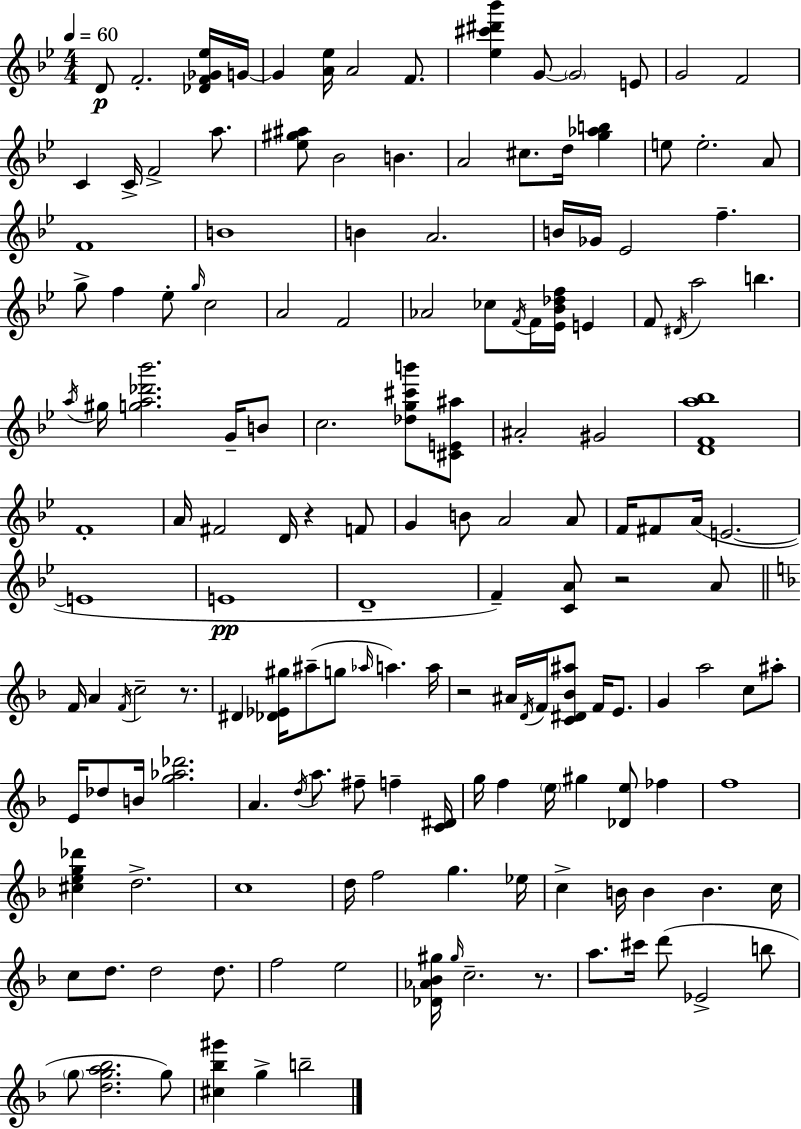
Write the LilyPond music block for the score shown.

{
  \clef treble
  \numericTimeSignature
  \time 4/4
  \key g \minor
  \tempo 4 = 60
  d'8\p f'2.-. <des' f' ges' ees''>16 g'16~ | g'4 <a' ees''>16 a'2 f'8. | <ees'' cis''' dis''' bes'''>4 g'8~ \parenthesize g'2 e'8 | g'2 f'2 | \break c'4 c'16-> f'2-> a''8. | <ees'' gis'' ais''>8 bes'2 b'4. | a'2 cis''8. d''16 <g'' aes'' b''>4 | e''8 e''2.-. a'8 | \break f'1 | b'1 | b'4 a'2. | b'16 ges'16 ees'2 f''4.-- | \break g''8-> f''4 ees''8-. \grace { g''16 } c''2 | a'2 f'2 | aes'2 ces''8 \acciaccatura { f'16 } f'16 <ees' bes' des'' f''>16 e'4 | f'8 \acciaccatura { dis'16 } a''2 b''4. | \break \acciaccatura { a''16 } gis''16 <g'' a'' des''' bes'''>2. g'16-- b'8 | c''2. <des'' g'' cis''' b'''>8 <cis' e' ais''>8 | ais'2-. gis'2 | <d' f' a'' bes''>1 | \break f'1-. | a'16 fis'2 d'16 r4 f'8 | g'4 b'8 a'2 a'8 | f'16 fis'8 a'16( e'2.~ | \break e'1 | e'1\pp | d'1-- | f'4--) <c' a'>8 r2 a'8 | \break \bar "||" \break \key d \minor f'16 a'4 \acciaccatura { f'16 } c''2-- r8. | dis'4 <des' ees' gis''>16 ais''8--( g''8 \grace { aes''16 } a''4.) a''16 | r2 ais'16 \acciaccatura { d'16 } f'16 <c' dis' bes' ais''>8 f'16 e'8. | g'4 a''2 c''8 ais''8-. | \break e'16 des''8 b'16 <g'' aes'' des'''>2. | a'4. \acciaccatura { d''16 } a''8. fis''8-- f''4-- <c' dis'>16 | g''16 f''4 \parenthesize e''16 gis''4 <des' e''>8 fes''4 | f''1 | \break <cis'' e'' g'' des'''>4 d''2.-> | c''1 | d''16 f''2 g''4. ees''16 | c''4-> b'16 b'4 b'4. c''16 | \break c''8 d''8. d''2 d''8. | f''2 e''2 | <des' aes' bes' gis''>16 \grace { gis''16 } c''2.-- r8. | a''8. cis'''16 d'''8( ees'2-> b''8 | \break \parenthesize g''8 <d'' g'' a'' bes''>2. g''8) | <cis'' bes'' gis'''>4 g''4-> b''2-- | \bar "|."
}